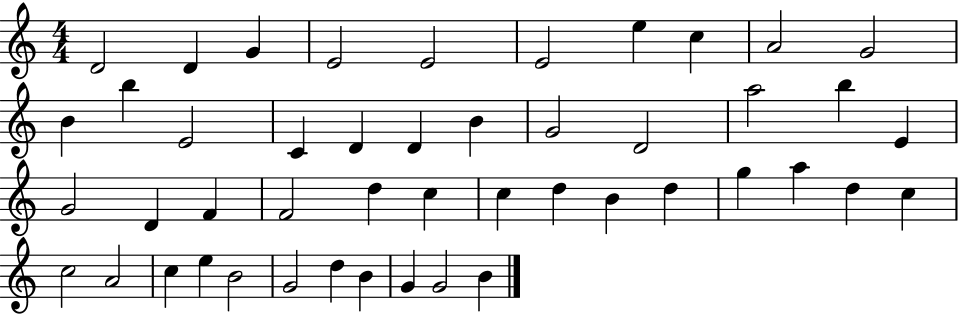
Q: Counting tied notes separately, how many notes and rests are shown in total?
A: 47